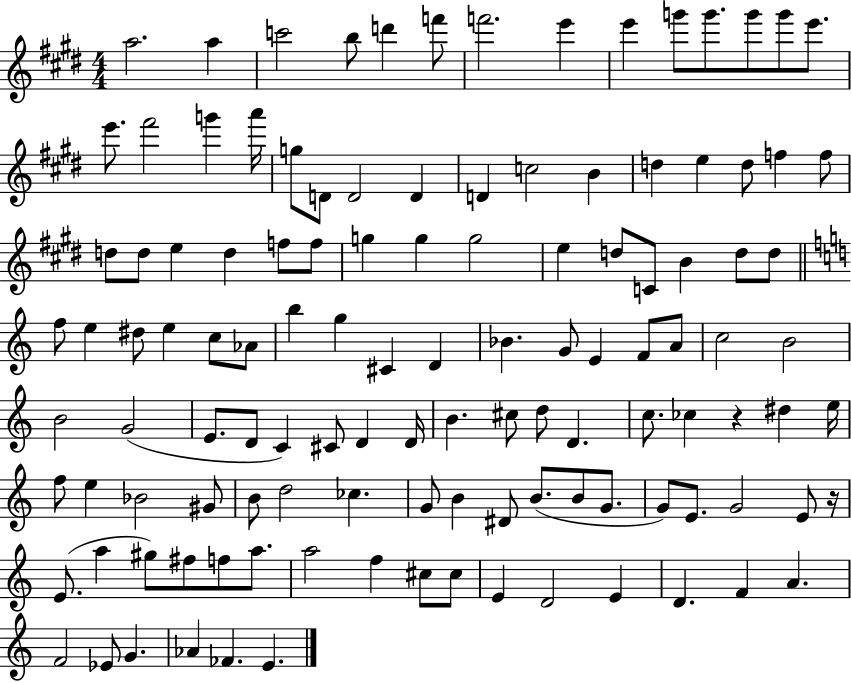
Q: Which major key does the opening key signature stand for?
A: E major